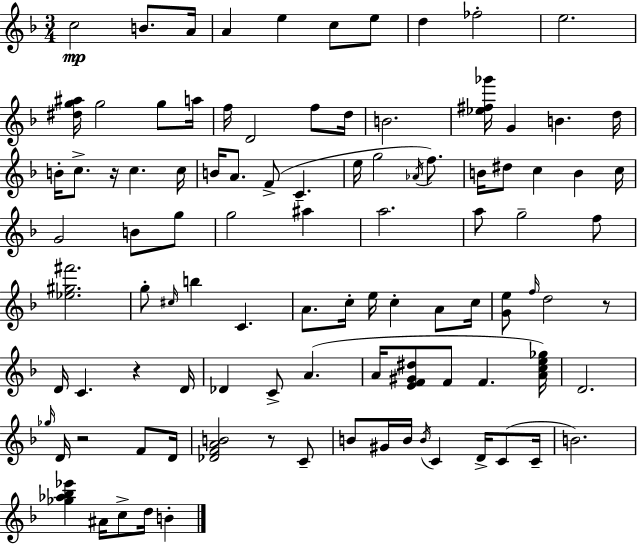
X:1
T:
M:3/4
L:1/8
K:F
!mp!c4 =B3/2 A/2 | A2 e2 c e | d2 ._f4 | e6 |
[^dg^a]/2 g4 g =a/2 | f/2 D4 f d/2 | =B6 | [_e^f_g']/2 =G2 =B3 d/2 |
.=B/2 !accent!c3/2 z/2 c3 c/2 | =B/2 A3/2 (!accent!F !tenuto!C3 | e/2 g4 {/_A/2} f3/2) | =B/2 ^d c2 =B2 c/2 |
G4 =B g | g4 ^a2 | a6 | a !tenuto!g4 f |
[_e^g^f']6 | .g {^c/2} =b2 =C3 | A3/2 .c/2 e/2 .c2 A c/2 | [Ge] {f/2} d4 z |
D/2 C3 z2 D/2 | _D2 !accent!C (A3 | A/2 [EF^G^d] F F3 [Ace_g]/2) | D6 |
{_g/2} D/2 z4 F D/2 | [_DFA=B]4 z !tenuto!C | =B ^G/2 =B/2 {/=B/2} C2 !accent!D/2 (C !tenuto!C/2 | =B6) |
[_g_ab_e']2 ^A/2 !accent!c d/2 .=B2 |]